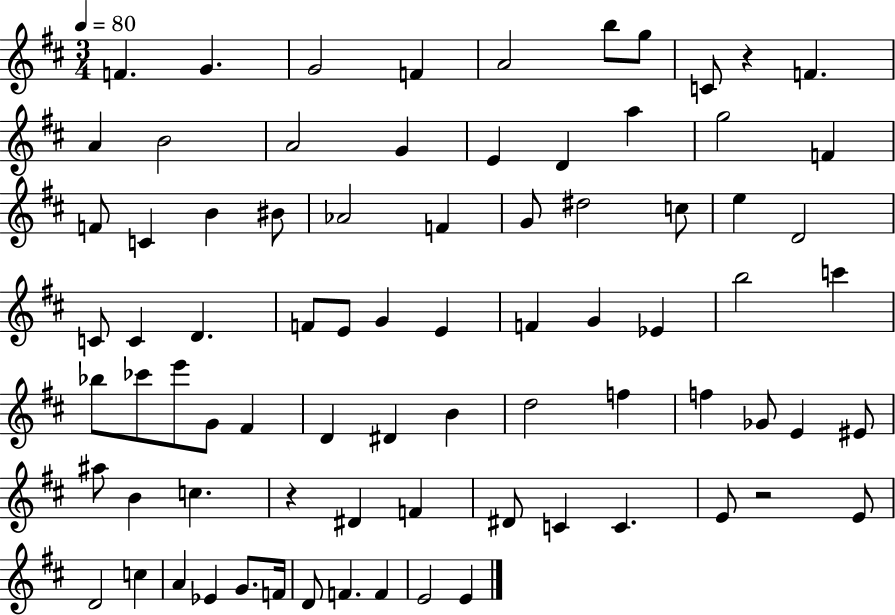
X:1
T:
M:3/4
L:1/8
Q:1/4=80
K:D
=F3 G3 | G4 =F2 | A4 b g | =C z2 =F3 |
A2 B4 | A4 G2 | E2 D2 a2 | g4 =F2 |
=F =C2 B2 ^B | _A4 =F2 | G ^d4 =c | e2 D4 |
=C =C2 D3 | =F E G2 E2 | =F2 G2 _E2 | b4 =c'2 |
_b _c' e' G F2 | D2 ^D2 B2 | d4 =f2 | =f2 _G E2 ^E |
^a B2 =c3 | z2 ^D2 =F2 | ^D =C2 =C3 | E z4 E |
D4 =c2 | A2 _E2 G3/2 =F/2 | D =F3 =F2 | E4 E2 |]